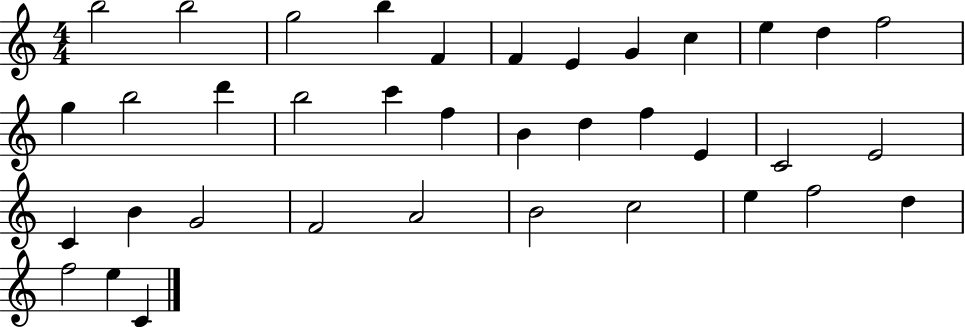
B5/h B5/h G5/h B5/q F4/q F4/q E4/q G4/q C5/q E5/q D5/q F5/h G5/q B5/h D6/q B5/h C6/q F5/q B4/q D5/q F5/q E4/q C4/h E4/h C4/q B4/q G4/h F4/h A4/h B4/h C5/h E5/q F5/h D5/q F5/h E5/q C4/q